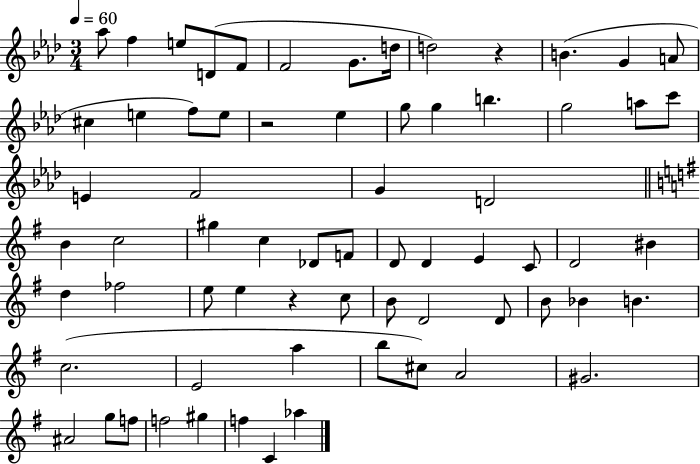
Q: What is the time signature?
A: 3/4